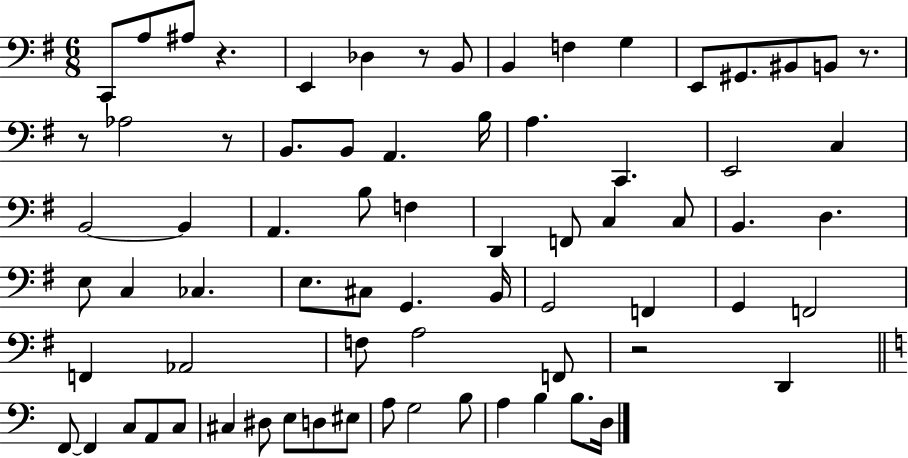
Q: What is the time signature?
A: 6/8